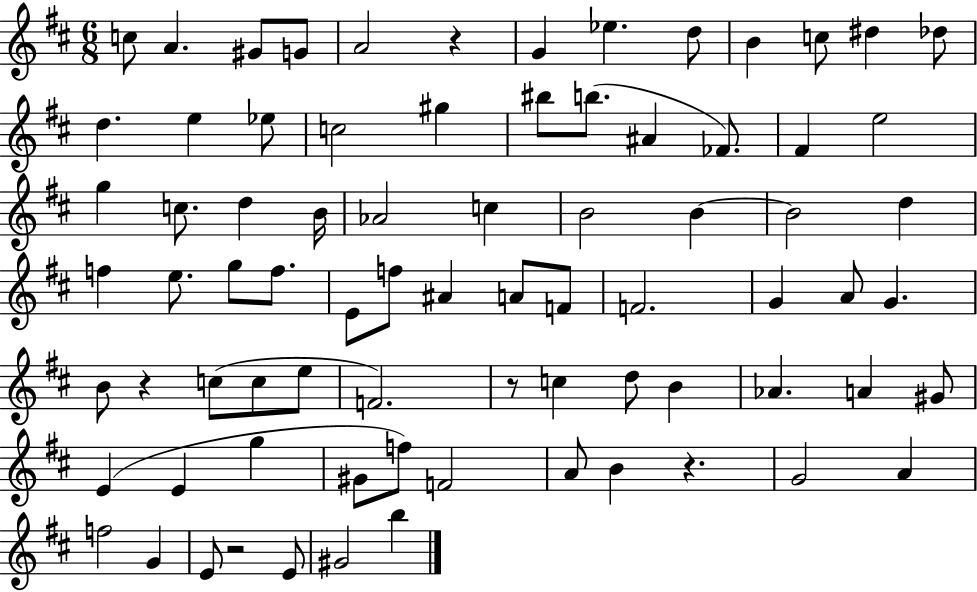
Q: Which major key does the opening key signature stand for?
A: D major